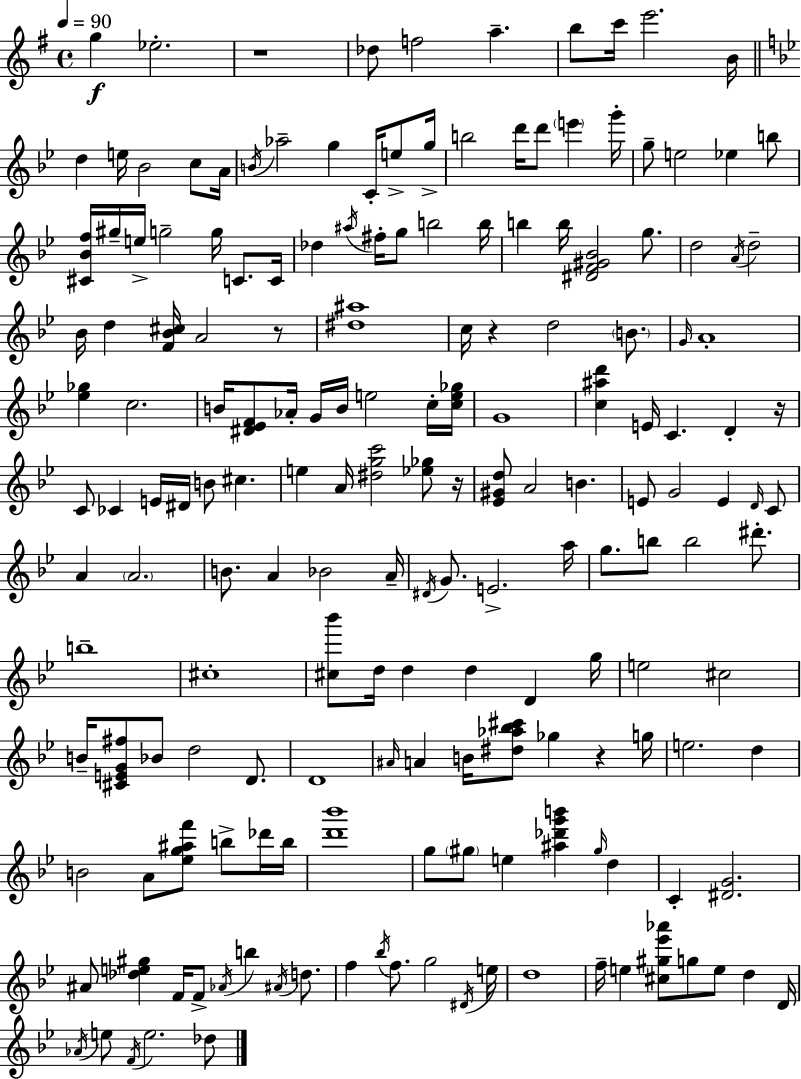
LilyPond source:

{
  \clef treble
  \time 4/4
  \defaultTimeSignature
  \key e \minor
  \tempo 4 = 90
  g''4\f ees''2.-. | r1 | des''8 f''2 a''4.-- | b''8 c'''16 e'''2. b'16 | \break \bar "||" \break \key bes \major d''4 e''16 bes'2 c''8 a'16 | \acciaccatura { b'16 } aes''2-- g''4 c'16-. e''8-> g''16-> | b''2 d'''16 d'''8 \parenthesize e'''4 g'''16-. | g''8-- e''2 ees''4 b''8 | \break <cis' bes' f''>16 gis''16-- e''16-> g''2-- g''16 c'8. c'16 | des''4 \acciaccatura { ais''16 } fis''16-. g''8 b''2 b''16 | b''4 b''16 <dis' f' gis' bes'>2 g''8. | d''2 \acciaccatura { a'16 } d''2-- | \break bes'16 d''4 <f' bes' cis''>16 a'2 r8 | <dis'' ais''>1 | c''16 r4 d''2 \parenthesize b'8. | \grace { g'16 } a'1-. | \break <ees'' ges''>4 c''2. | b'16 <dis' ees' f'>8 aes'16-. g'16 b'16 e''2 c''16-. <c'' e'' ges''>16 | g'1 | <c'' ais'' d'''>4 e'16 c'4. d'4-. r16 | \break c'8 ces'4 e'16 dis'16 b'8 cis''4. | e''4 a'16 <dis'' g'' c'''>2 <ees'' ges''>8 r16 | <ees' gis' d''>8 a'2 b'4. | e'8 g'2 e'4 \grace { d'16 } c'8 | \break a'4 \parenthesize a'2. | b'8. a'4 bes'2 a'16-- | \acciaccatura { dis'16 } g'8. e'2.-> a''16 | g''8. b''8 b''2 dis'''8.-. | \break b''1-- | cis''1-. | <cis'' bes'''>8 d''16 d''4 d''4 d'4 g''16 | e''2 cis''2 | \break b'16-- <cis' e' g' fis''>8 bes'8 d''2 d'8. | d'1 | \grace { ais'16 } a'4 b'16 <dis'' aes'' bes'' cis'''>8 ges''4 r4 g''16 | e''2. d''4 | \break b'2 a'8 <ees'' g'' ais'' f'''>8 b''8-> des'''16 b''16 | <d''' bes'''>1 | g''8 \parenthesize gis''8 e''4 <ais'' des''' g''' b'''>4 \grace { gis''16 } d''4 | c'4-. <dis' g'>2. | \break ais'8 <des'' e'' gis''>4 f'16 f'8-> \acciaccatura { aes'16 } b''4 \acciaccatura { ais'16 } d''8. | f''4 \acciaccatura { bes''16 } f''8. g''2 \acciaccatura { dis'16 } e''16 | d''1 | f''16-- e''4 <cis'' gis'' ees''' aes'''>8 g''8 e''8 d''4 d'16 | \break \acciaccatura { aes'16 } e''8 \acciaccatura { f'16 } e''2. des''8 | \bar "|."
}